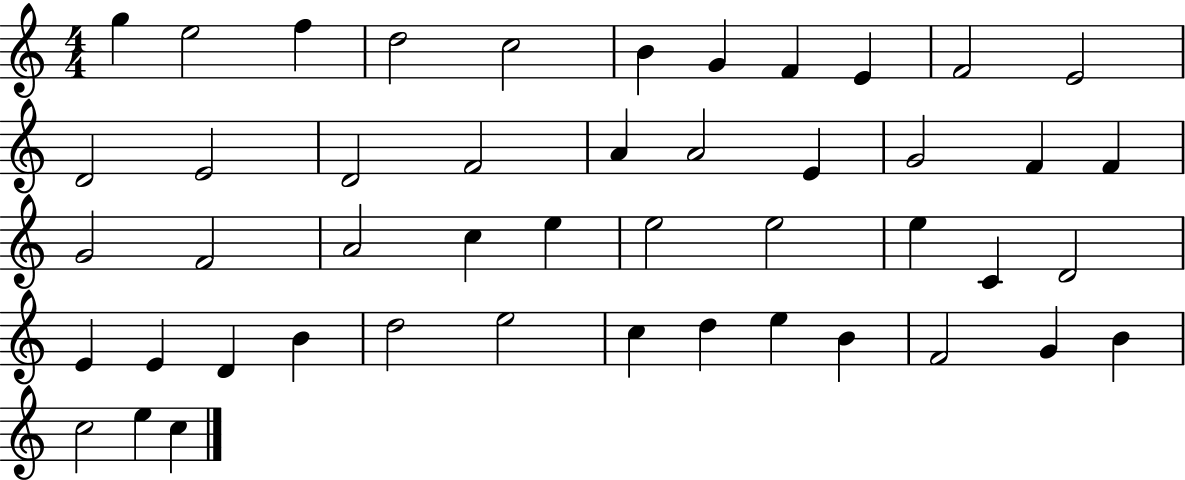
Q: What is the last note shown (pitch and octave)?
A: C5